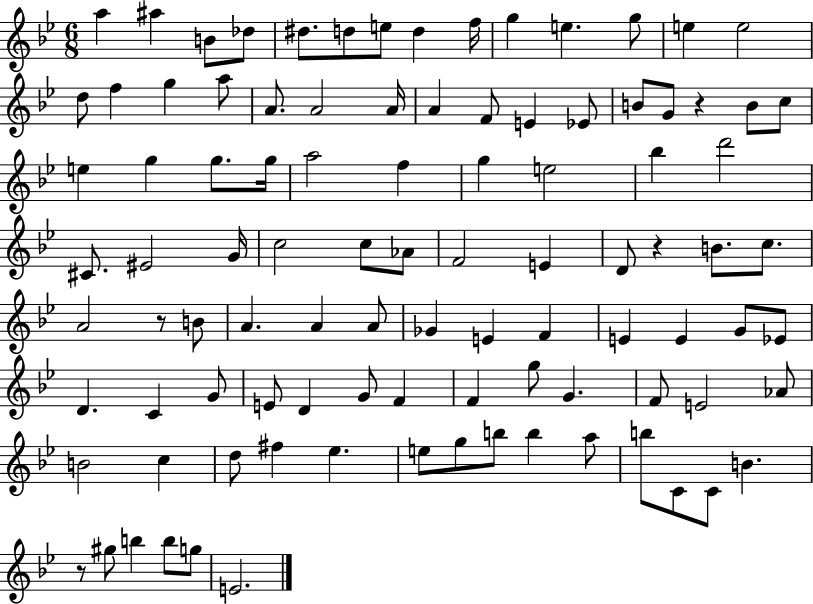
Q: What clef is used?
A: treble